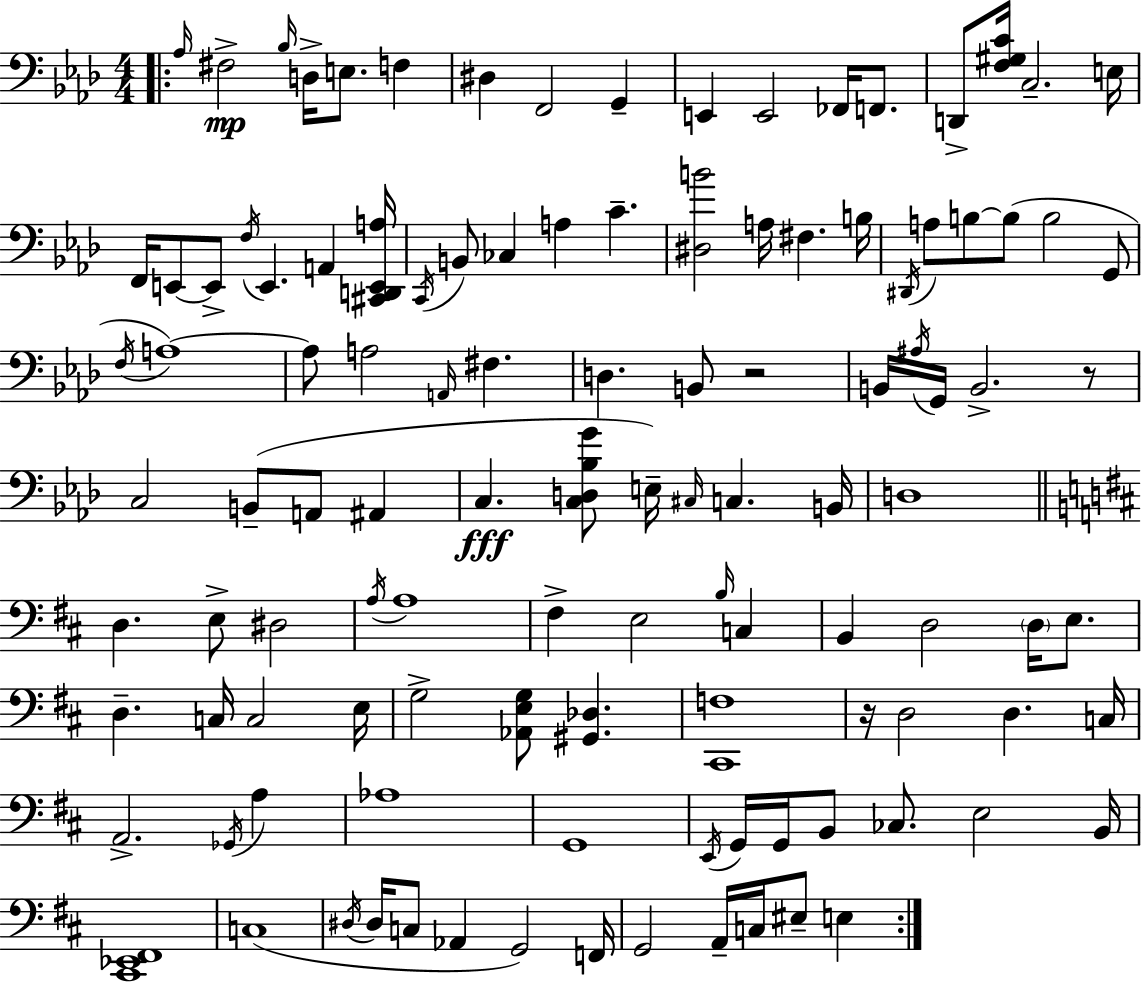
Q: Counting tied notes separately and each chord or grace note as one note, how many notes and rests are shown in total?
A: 114